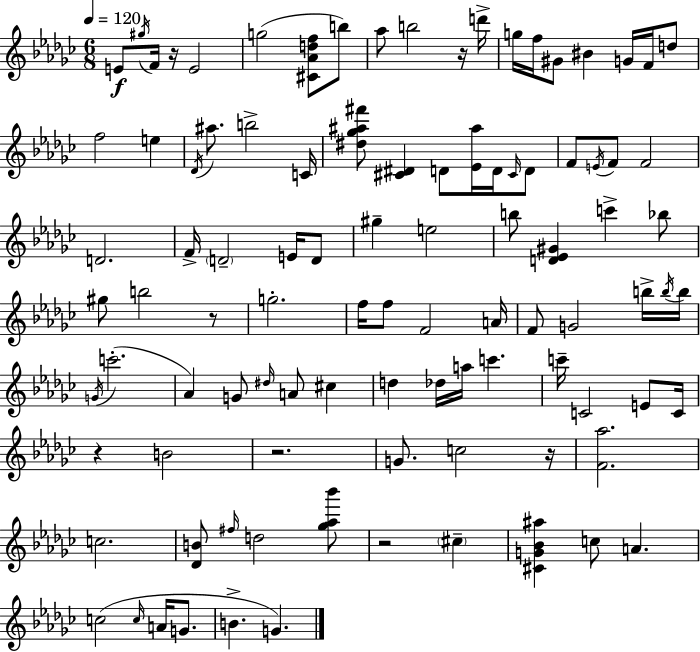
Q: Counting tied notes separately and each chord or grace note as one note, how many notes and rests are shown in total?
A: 98